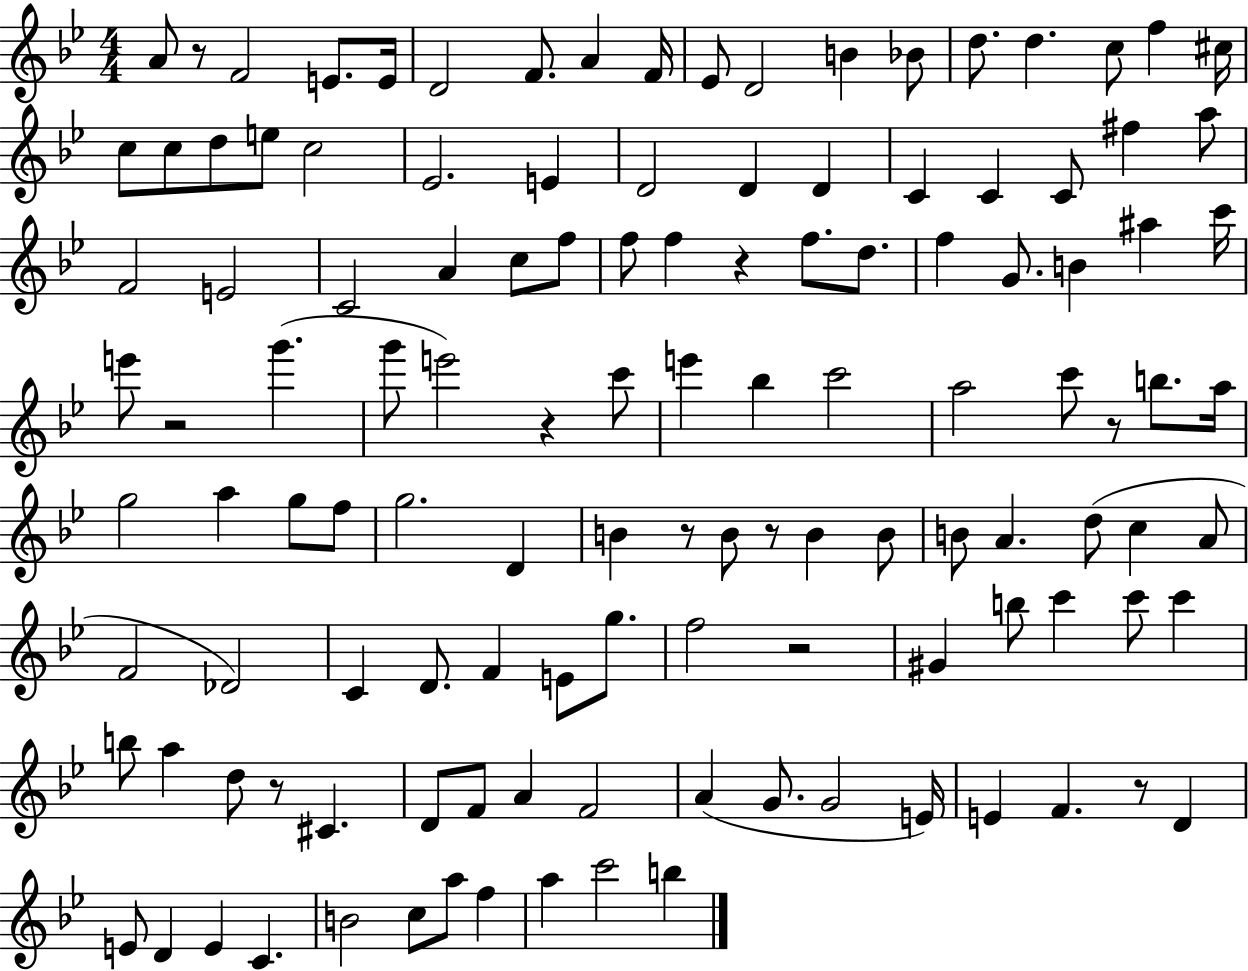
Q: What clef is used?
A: treble